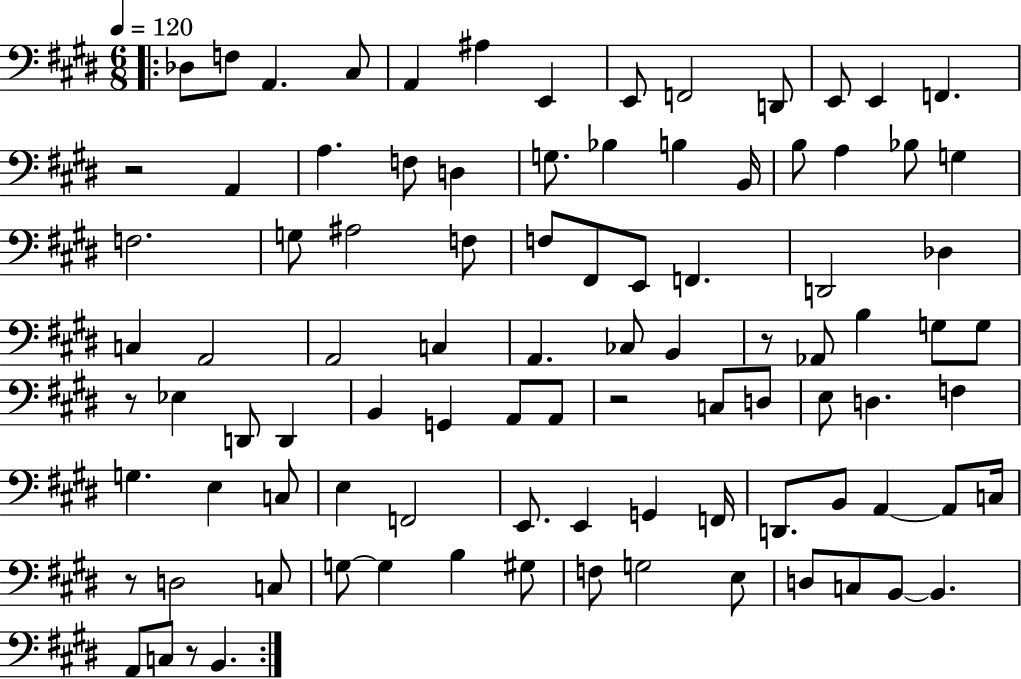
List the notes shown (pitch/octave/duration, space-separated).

Db3/e F3/e A2/q. C#3/e A2/q A#3/q E2/q E2/e F2/h D2/e E2/e E2/q F2/q. R/h A2/q A3/q. F3/e D3/q G3/e. Bb3/q B3/q B2/s B3/e A3/q Bb3/e G3/q F3/h. G3/e A#3/h F3/e F3/e F#2/e E2/e F2/q. D2/h Db3/q C3/q A2/h A2/h C3/q A2/q. Cb3/e B2/q R/e Ab2/e B3/q G3/e G3/e R/e Eb3/q D2/e D2/q B2/q G2/q A2/e A2/e R/h C3/e D3/e E3/e D3/q. F3/q G3/q. E3/q C3/e E3/q F2/h E2/e. E2/q G2/q F2/s D2/e. B2/e A2/q A2/e C3/s R/e D3/h C3/e G3/e G3/q B3/q G#3/e F3/e G3/h E3/e D3/e C3/e B2/e B2/q. A2/e C3/e R/e B2/q.